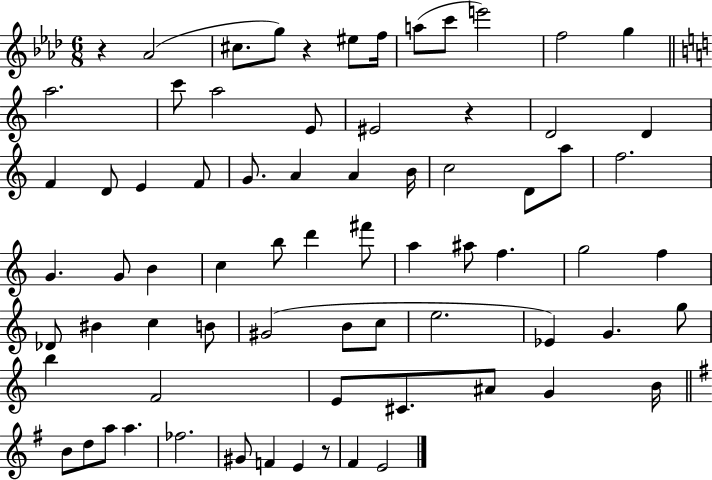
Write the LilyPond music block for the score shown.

{
  \clef treble
  \numericTimeSignature
  \time 6/8
  \key aes \major
  r4 aes'2( | cis''8. g''8) r4 eis''8 f''16 | a''8( c'''8 e'''2) | f''2 g''4 | \break \bar "||" \break \key a \minor a''2. | c'''8 a''2 e'8 | eis'2 r4 | d'2 d'4 | \break f'4 d'8 e'4 f'8 | g'8. a'4 a'4 b'16 | c''2 d'8 a''8 | f''2. | \break g'4. g'8 b'4 | c''4 b''8 d'''4 fis'''8 | a''4 ais''8 f''4. | g''2 f''4 | \break des'8 bis'4 c''4 b'8 | gis'2( b'8 c''8 | e''2. | ees'4) g'4. g''8 | \break b''4 f'2 | e'8 cis'8. ais'8 g'4 b'16 | \bar "||" \break \key g \major b'8 d''8 a''8 a''4. | fes''2. | gis'8 f'4 e'4 r8 | fis'4 e'2 | \break \bar "|."
}